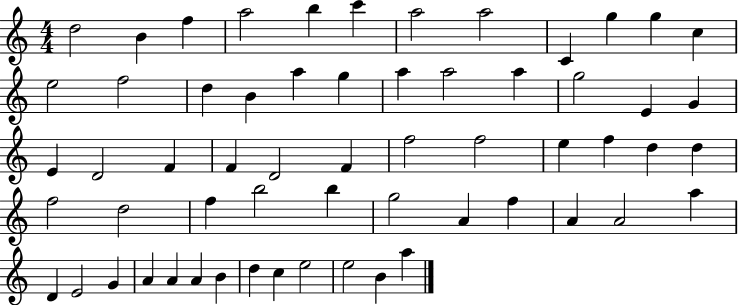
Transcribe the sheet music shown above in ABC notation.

X:1
T:
M:4/4
L:1/8
K:C
d4 B2 f2 | a4 b2 c'2 | a4 a4 | C2 g2 g2 c2 |
e4 f4 | d2 B2 a2 g2 | a2 a4 a2 | g4 E2 G2 |
E2 D4 F2 | F2 D4 F2 | f4 f4 | e2 f2 d2 d2 |
f4 d4 | f2 b4 b2 | g4 A2 f2 | A2 A4 a2 |
D2 E4 G2 | A2 A2 A2 B2 | d2 c2 e4 | e4 B2 a2 |]